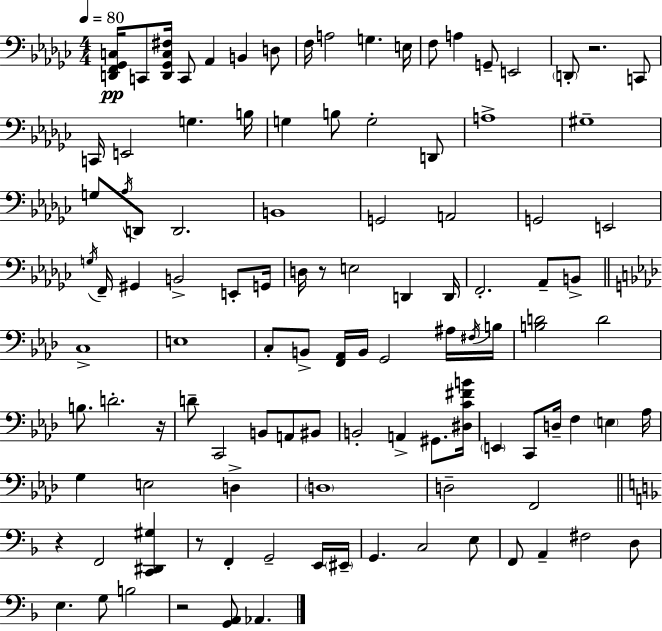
{
  \clef bass
  \numericTimeSignature
  \time 4/4
  \key ees \minor
  \tempo 4 = 80
  <d, f, ges, c>16\pp c,8 <d, ges, c fis>16 c,8 aes,4 b,4 d8 | f16 a2 g4. e16 | f8 a4 g,8-- e,2 | \parenthesize d,8-. r2. c,8 | \break c,16 e,2 g4. b16 | g4 b8 g2-. d,8 | a1-> | gis1-- | \break g8 \acciaccatura { aes16 } d,8 d,2. | b,1 | g,2 a,2 | g,2 e,2 | \break \acciaccatura { g16 } f,16-- gis,4 b,2-> e,8-. g,16 | d16 r8 e2 d,4 d,16 | f,2.-. aes,8-- b,8-> | \bar "||" \break \key aes \major c1-> | e1 | c8-. b,8-> <f, aes,>16 b,16 g,2 ais16 \acciaccatura { fis16 } b16 | <b d'>2 d'2 | \break b8. d'2.-. r16 | d'8-- c,2 b,8 a,8 bis,8 | b,2-. a,4-> gis,8. <dis c' fis' b'>16 | \parenthesize e,4 c,8 d16-- f4 \parenthesize e4 aes16 | \break g4 e2 d4-> | \parenthesize d1 | d2-- f,2 | \bar "||" \break \key d \minor r4 f,2 <c, dis, gis>4 | r8 f,4-. g,2-- e,16 \parenthesize eis,16-- | g,4. c2 e8 | f,8 a,4-- fis2 d8 | \break e4. g8 b2 | r2 <g, a,>8 aes,4. | \bar "|."
}